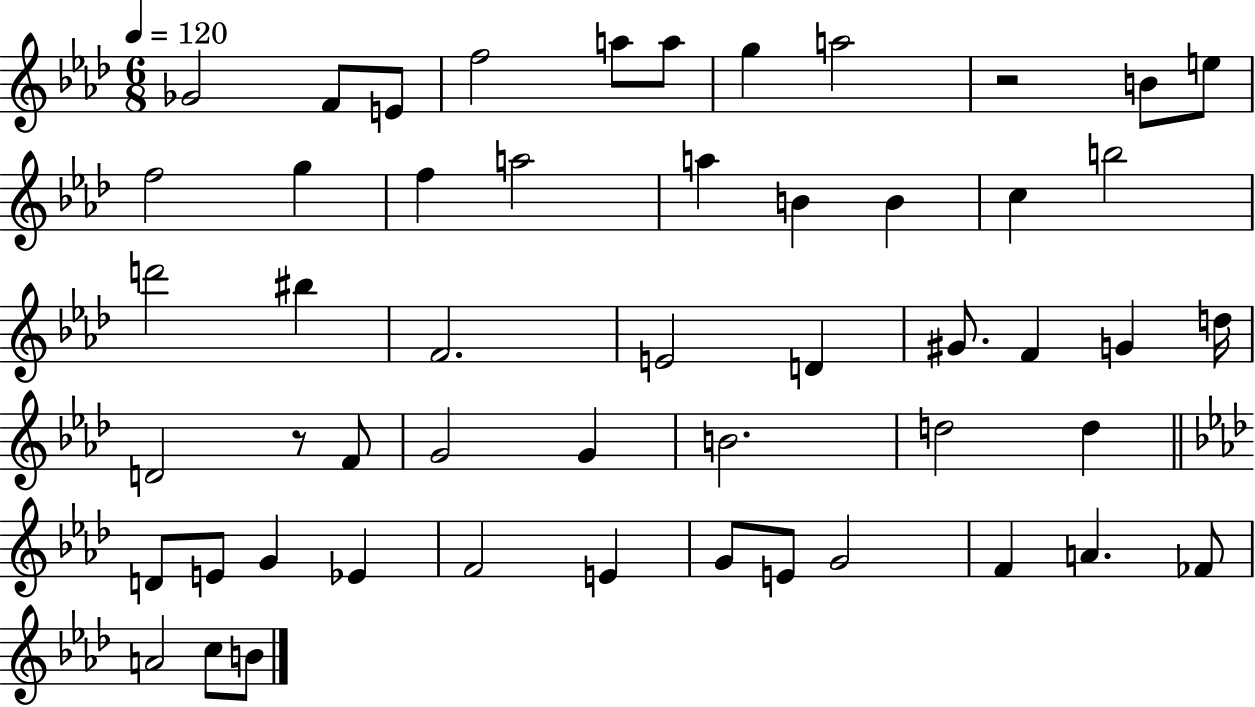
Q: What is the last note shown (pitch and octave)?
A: B4